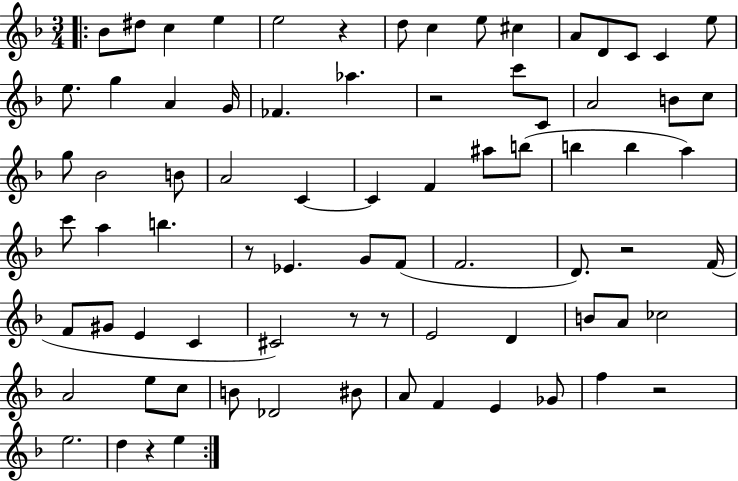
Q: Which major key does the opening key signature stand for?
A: F major